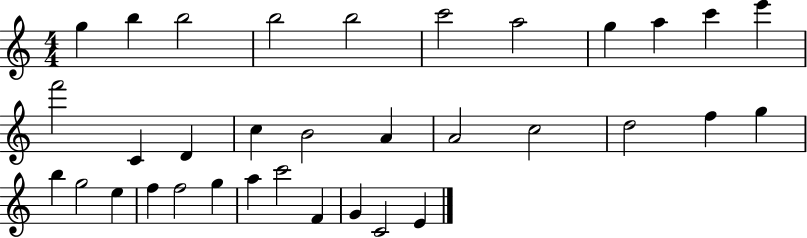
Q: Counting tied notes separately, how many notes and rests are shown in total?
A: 34